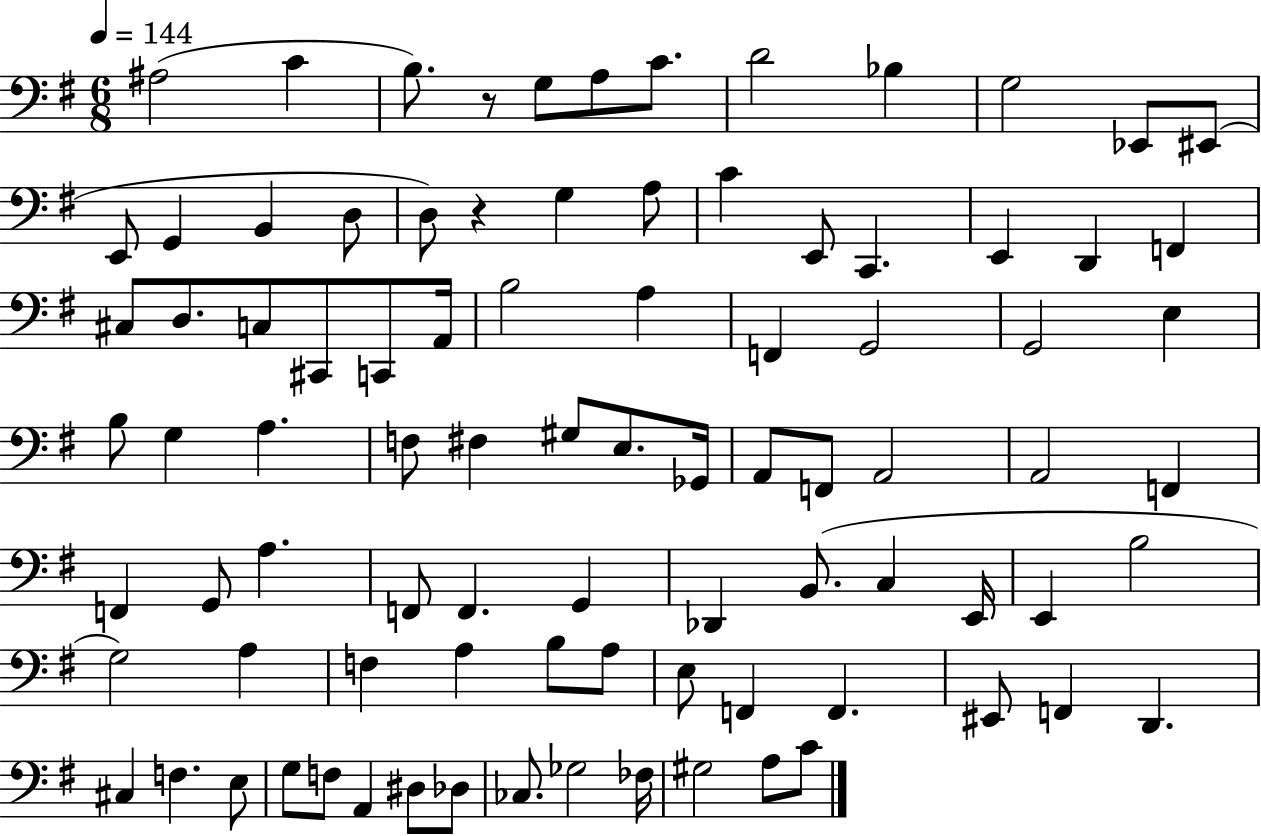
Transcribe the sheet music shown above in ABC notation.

X:1
T:
M:6/8
L:1/8
Q:1/4=144
K:G clef=bass
(^A,4 C2 | B,3/2) z G, A, C3/2 | D4 _B,2 | G,4 _E,, (^E,, |
E,, G,,2 B,,2 D, | D,) z2 G,2 A, | C2 E,, C,,3 | E,,2 D,,2 =F,,2 |
^C, D,3/2 =C, ^C,, =C,, A,,/2 | B,4 A,2 | =F,,2 G,,4 | G,,4 E,2 |
B, G,2 A,3 | =F, ^F,2 ^G, E,3/2 _G,,/2 | A,, =F,, A,,4 | A,,4 =F,,2 |
=F,,2 G,, A,3 | =F,, =F,,3 G,,2 | _D,,2 (B,,3/2 C,2 E,,/2 | E,,2 B,4 |
G,4) A,2 | =F,2 A,2 B, A, | E, =F,,2 =F,,3 | ^E,, =F,,2 D,,3 |
^C,2 =F,3 E, | G, =F, A,,2 ^D, _D, | _C,3/2 _G,4 _F,/2 | ^G,4 A, C |]